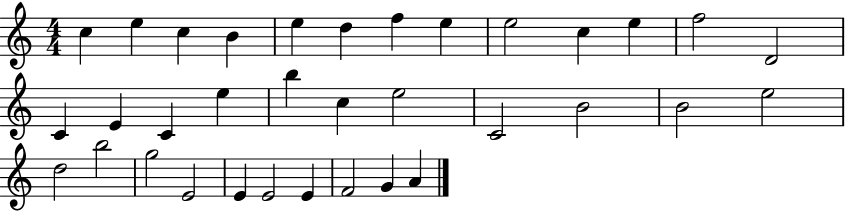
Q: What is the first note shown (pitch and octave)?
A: C5